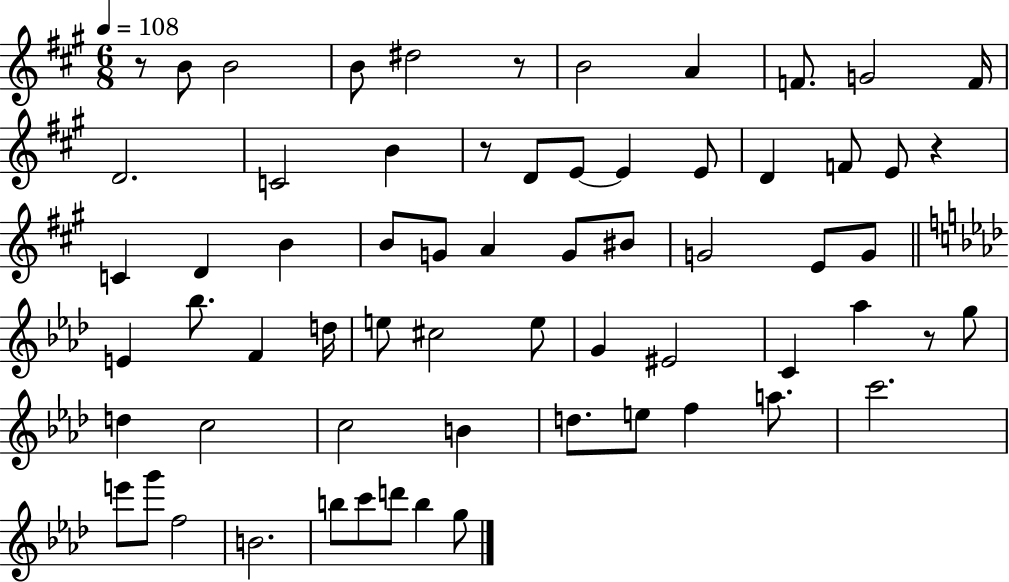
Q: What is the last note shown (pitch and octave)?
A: G5